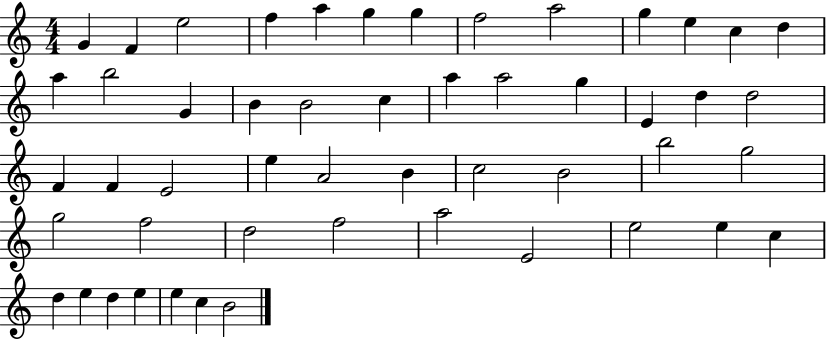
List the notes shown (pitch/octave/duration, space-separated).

G4/q F4/q E5/h F5/q A5/q G5/q G5/q F5/h A5/h G5/q E5/q C5/q D5/q A5/q B5/h G4/q B4/q B4/h C5/q A5/q A5/h G5/q E4/q D5/q D5/h F4/q F4/q E4/h E5/q A4/h B4/q C5/h B4/h B5/h G5/h G5/h F5/h D5/h F5/h A5/h E4/h E5/h E5/q C5/q D5/q E5/q D5/q E5/q E5/q C5/q B4/h